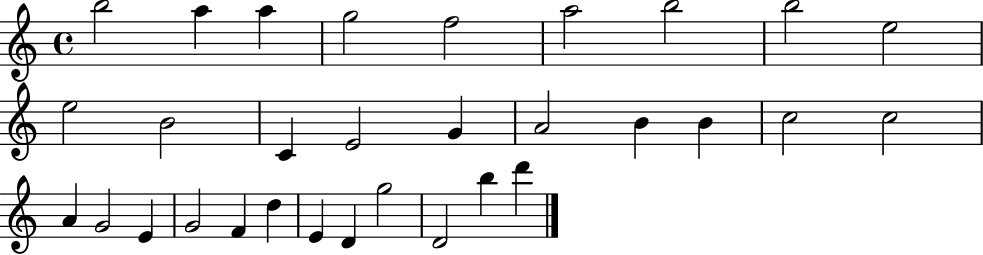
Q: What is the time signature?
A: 4/4